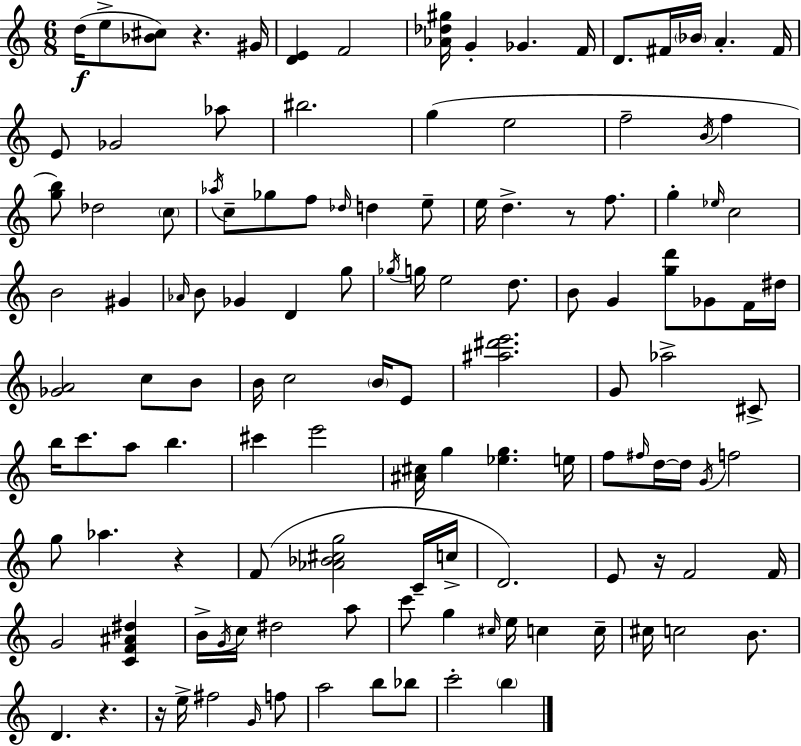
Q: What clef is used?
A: treble